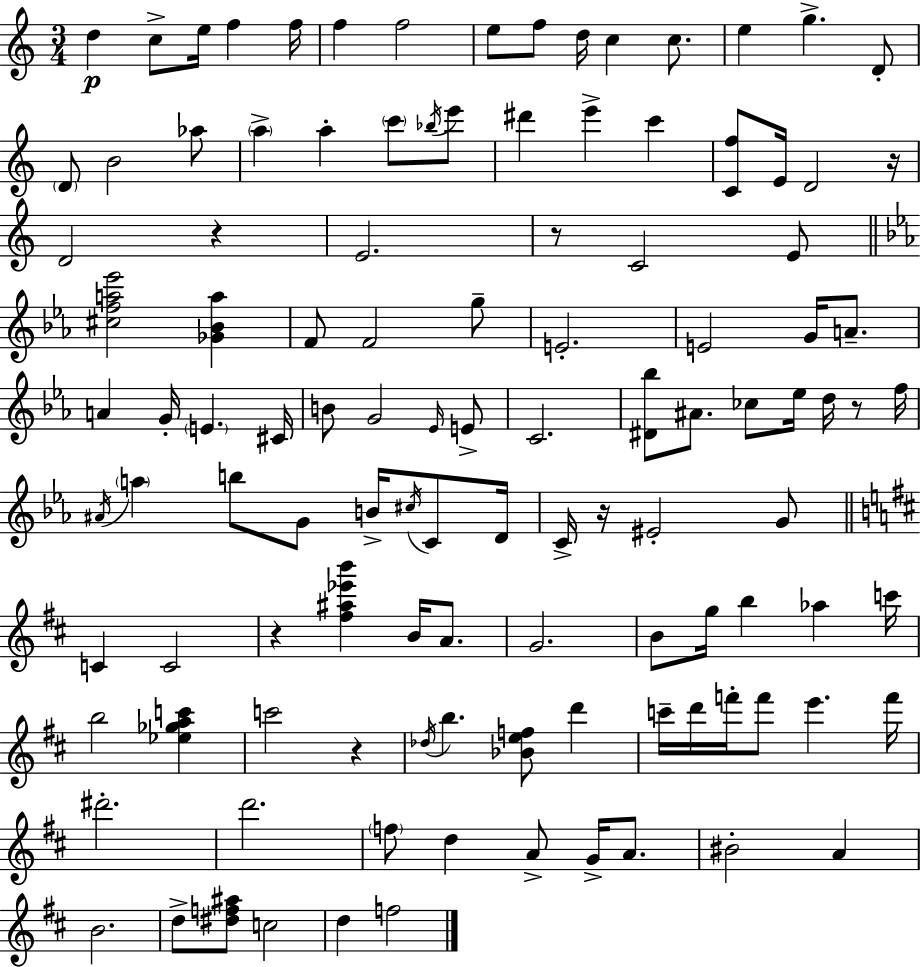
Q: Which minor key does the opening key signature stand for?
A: A minor